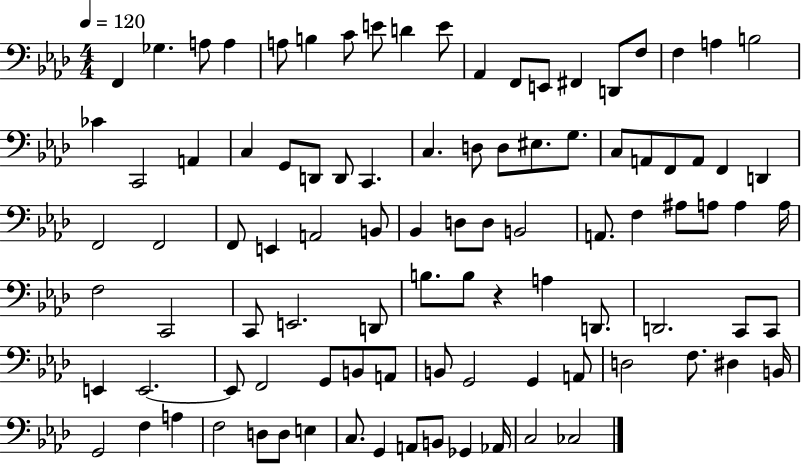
F2/q Gb3/q. A3/e A3/q A3/e B3/q C4/e E4/e D4/q E4/e Ab2/q F2/e E2/e F#2/q D2/e F3/e F3/q A3/q B3/h Cb4/q C2/h A2/q C3/q G2/e D2/e D2/e C2/q. C3/q. D3/e D3/e E#3/e. G3/e. C3/e A2/e F2/e A2/e F2/q D2/q F2/h F2/h F2/e E2/q A2/h B2/e Bb2/q D3/e D3/e B2/h A2/e. F3/q A#3/e A3/e A3/q A3/s F3/h C2/h C2/e E2/h. D2/e B3/e. B3/e R/q A3/q D2/e. D2/h. C2/e C2/e E2/q E2/h. E2/e F2/h G2/e B2/e A2/e B2/e G2/h G2/q A2/e D3/h F3/e. D#3/q B2/s G2/h F3/q A3/q F3/h D3/e D3/e E3/q C3/e. G2/q A2/e B2/e Gb2/q Ab2/s C3/h Cb3/h